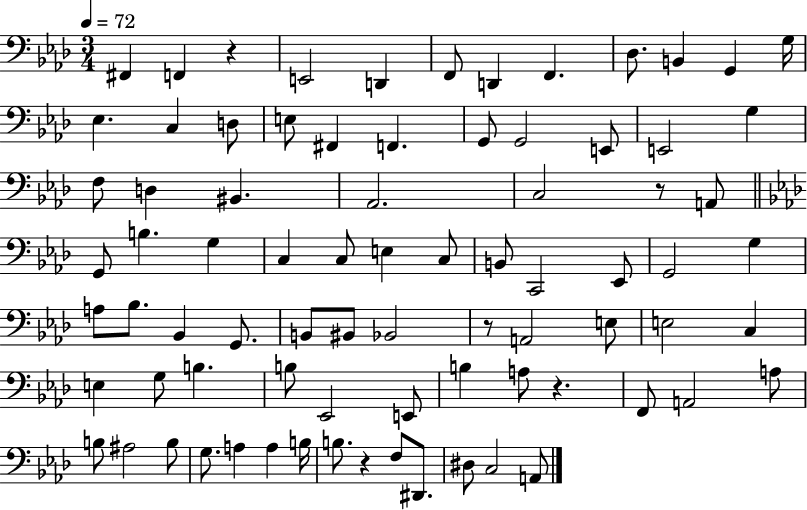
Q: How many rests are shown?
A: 5